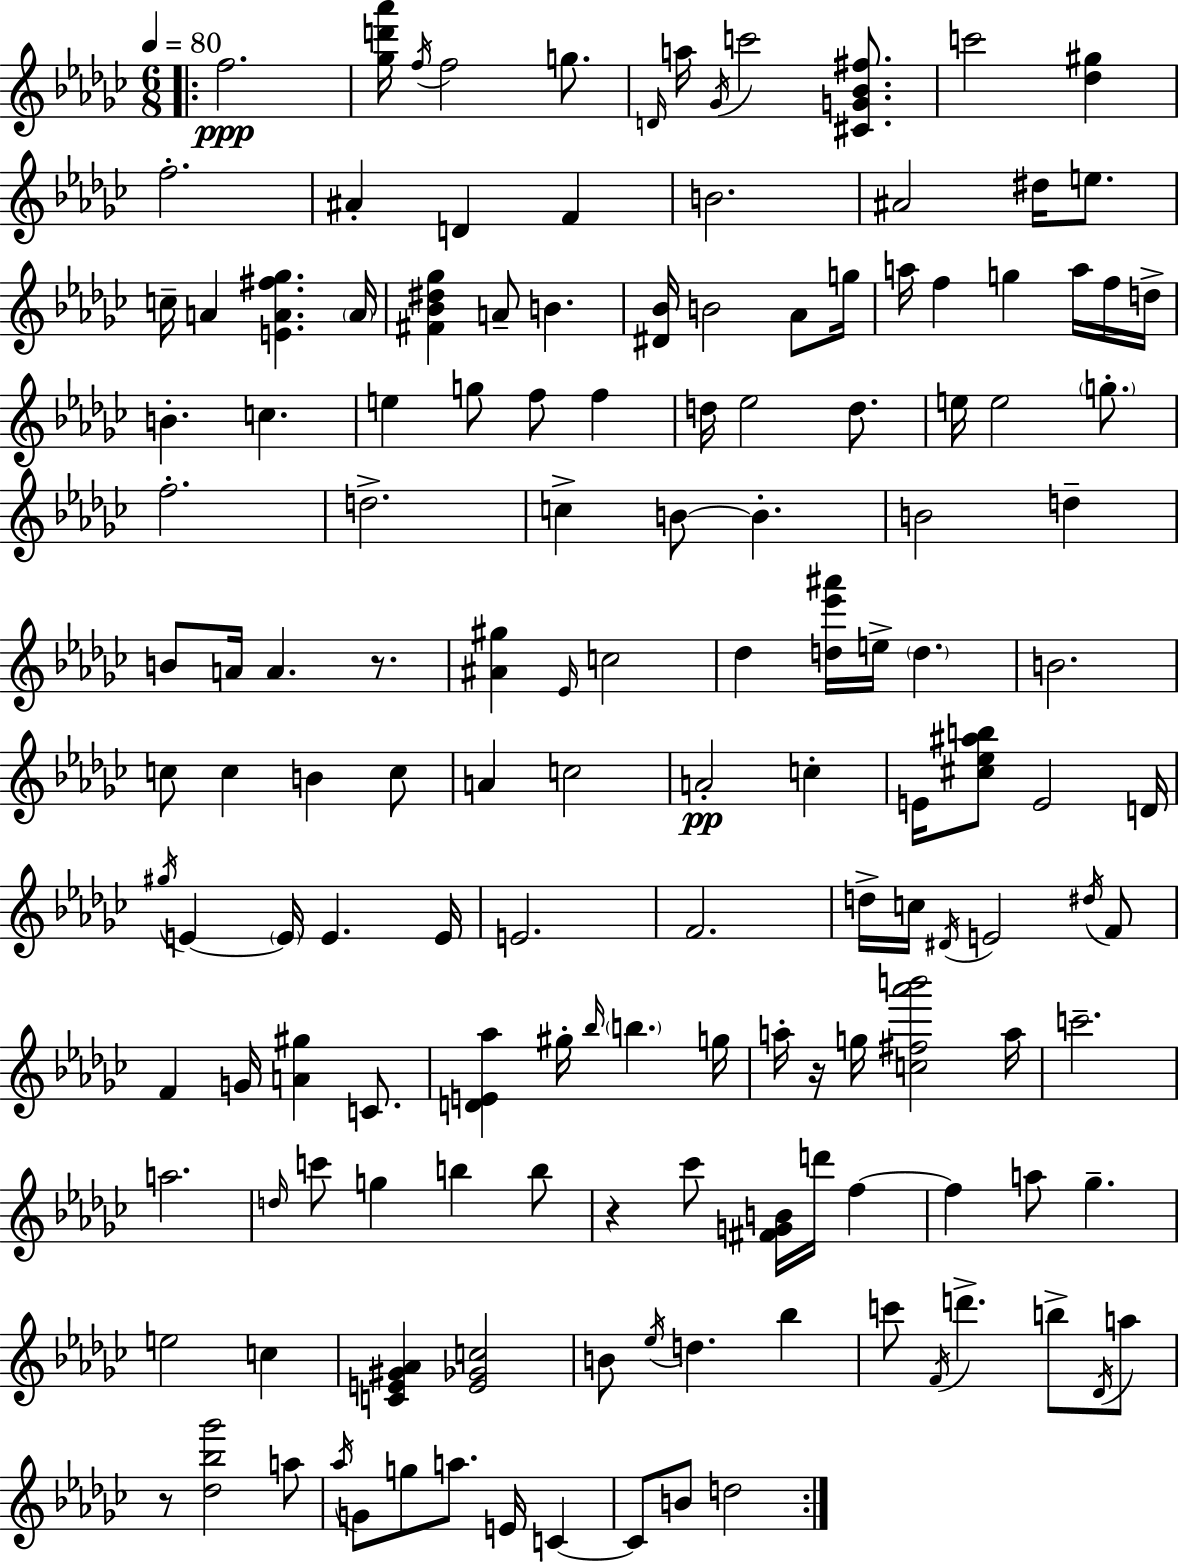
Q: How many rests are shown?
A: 4